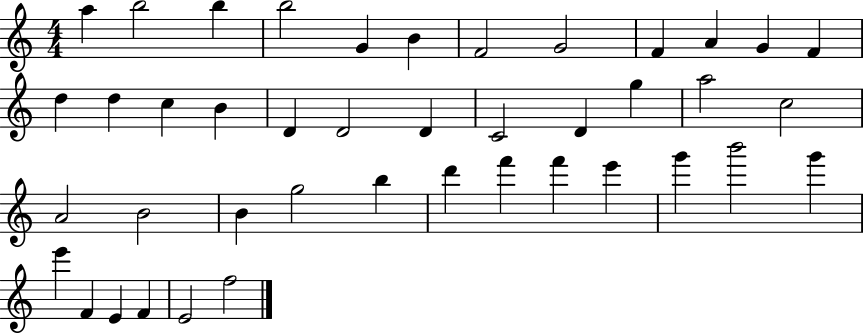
A5/q B5/h B5/q B5/h G4/q B4/q F4/h G4/h F4/q A4/q G4/q F4/q D5/q D5/q C5/q B4/q D4/q D4/h D4/q C4/h D4/q G5/q A5/h C5/h A4/h B4/h B4/q G5/h B5/q D6/q F6/q F6/q E6/q G6/q B6/h G6/q E6/q F4/q E4/q F4/q E4/h F5/h